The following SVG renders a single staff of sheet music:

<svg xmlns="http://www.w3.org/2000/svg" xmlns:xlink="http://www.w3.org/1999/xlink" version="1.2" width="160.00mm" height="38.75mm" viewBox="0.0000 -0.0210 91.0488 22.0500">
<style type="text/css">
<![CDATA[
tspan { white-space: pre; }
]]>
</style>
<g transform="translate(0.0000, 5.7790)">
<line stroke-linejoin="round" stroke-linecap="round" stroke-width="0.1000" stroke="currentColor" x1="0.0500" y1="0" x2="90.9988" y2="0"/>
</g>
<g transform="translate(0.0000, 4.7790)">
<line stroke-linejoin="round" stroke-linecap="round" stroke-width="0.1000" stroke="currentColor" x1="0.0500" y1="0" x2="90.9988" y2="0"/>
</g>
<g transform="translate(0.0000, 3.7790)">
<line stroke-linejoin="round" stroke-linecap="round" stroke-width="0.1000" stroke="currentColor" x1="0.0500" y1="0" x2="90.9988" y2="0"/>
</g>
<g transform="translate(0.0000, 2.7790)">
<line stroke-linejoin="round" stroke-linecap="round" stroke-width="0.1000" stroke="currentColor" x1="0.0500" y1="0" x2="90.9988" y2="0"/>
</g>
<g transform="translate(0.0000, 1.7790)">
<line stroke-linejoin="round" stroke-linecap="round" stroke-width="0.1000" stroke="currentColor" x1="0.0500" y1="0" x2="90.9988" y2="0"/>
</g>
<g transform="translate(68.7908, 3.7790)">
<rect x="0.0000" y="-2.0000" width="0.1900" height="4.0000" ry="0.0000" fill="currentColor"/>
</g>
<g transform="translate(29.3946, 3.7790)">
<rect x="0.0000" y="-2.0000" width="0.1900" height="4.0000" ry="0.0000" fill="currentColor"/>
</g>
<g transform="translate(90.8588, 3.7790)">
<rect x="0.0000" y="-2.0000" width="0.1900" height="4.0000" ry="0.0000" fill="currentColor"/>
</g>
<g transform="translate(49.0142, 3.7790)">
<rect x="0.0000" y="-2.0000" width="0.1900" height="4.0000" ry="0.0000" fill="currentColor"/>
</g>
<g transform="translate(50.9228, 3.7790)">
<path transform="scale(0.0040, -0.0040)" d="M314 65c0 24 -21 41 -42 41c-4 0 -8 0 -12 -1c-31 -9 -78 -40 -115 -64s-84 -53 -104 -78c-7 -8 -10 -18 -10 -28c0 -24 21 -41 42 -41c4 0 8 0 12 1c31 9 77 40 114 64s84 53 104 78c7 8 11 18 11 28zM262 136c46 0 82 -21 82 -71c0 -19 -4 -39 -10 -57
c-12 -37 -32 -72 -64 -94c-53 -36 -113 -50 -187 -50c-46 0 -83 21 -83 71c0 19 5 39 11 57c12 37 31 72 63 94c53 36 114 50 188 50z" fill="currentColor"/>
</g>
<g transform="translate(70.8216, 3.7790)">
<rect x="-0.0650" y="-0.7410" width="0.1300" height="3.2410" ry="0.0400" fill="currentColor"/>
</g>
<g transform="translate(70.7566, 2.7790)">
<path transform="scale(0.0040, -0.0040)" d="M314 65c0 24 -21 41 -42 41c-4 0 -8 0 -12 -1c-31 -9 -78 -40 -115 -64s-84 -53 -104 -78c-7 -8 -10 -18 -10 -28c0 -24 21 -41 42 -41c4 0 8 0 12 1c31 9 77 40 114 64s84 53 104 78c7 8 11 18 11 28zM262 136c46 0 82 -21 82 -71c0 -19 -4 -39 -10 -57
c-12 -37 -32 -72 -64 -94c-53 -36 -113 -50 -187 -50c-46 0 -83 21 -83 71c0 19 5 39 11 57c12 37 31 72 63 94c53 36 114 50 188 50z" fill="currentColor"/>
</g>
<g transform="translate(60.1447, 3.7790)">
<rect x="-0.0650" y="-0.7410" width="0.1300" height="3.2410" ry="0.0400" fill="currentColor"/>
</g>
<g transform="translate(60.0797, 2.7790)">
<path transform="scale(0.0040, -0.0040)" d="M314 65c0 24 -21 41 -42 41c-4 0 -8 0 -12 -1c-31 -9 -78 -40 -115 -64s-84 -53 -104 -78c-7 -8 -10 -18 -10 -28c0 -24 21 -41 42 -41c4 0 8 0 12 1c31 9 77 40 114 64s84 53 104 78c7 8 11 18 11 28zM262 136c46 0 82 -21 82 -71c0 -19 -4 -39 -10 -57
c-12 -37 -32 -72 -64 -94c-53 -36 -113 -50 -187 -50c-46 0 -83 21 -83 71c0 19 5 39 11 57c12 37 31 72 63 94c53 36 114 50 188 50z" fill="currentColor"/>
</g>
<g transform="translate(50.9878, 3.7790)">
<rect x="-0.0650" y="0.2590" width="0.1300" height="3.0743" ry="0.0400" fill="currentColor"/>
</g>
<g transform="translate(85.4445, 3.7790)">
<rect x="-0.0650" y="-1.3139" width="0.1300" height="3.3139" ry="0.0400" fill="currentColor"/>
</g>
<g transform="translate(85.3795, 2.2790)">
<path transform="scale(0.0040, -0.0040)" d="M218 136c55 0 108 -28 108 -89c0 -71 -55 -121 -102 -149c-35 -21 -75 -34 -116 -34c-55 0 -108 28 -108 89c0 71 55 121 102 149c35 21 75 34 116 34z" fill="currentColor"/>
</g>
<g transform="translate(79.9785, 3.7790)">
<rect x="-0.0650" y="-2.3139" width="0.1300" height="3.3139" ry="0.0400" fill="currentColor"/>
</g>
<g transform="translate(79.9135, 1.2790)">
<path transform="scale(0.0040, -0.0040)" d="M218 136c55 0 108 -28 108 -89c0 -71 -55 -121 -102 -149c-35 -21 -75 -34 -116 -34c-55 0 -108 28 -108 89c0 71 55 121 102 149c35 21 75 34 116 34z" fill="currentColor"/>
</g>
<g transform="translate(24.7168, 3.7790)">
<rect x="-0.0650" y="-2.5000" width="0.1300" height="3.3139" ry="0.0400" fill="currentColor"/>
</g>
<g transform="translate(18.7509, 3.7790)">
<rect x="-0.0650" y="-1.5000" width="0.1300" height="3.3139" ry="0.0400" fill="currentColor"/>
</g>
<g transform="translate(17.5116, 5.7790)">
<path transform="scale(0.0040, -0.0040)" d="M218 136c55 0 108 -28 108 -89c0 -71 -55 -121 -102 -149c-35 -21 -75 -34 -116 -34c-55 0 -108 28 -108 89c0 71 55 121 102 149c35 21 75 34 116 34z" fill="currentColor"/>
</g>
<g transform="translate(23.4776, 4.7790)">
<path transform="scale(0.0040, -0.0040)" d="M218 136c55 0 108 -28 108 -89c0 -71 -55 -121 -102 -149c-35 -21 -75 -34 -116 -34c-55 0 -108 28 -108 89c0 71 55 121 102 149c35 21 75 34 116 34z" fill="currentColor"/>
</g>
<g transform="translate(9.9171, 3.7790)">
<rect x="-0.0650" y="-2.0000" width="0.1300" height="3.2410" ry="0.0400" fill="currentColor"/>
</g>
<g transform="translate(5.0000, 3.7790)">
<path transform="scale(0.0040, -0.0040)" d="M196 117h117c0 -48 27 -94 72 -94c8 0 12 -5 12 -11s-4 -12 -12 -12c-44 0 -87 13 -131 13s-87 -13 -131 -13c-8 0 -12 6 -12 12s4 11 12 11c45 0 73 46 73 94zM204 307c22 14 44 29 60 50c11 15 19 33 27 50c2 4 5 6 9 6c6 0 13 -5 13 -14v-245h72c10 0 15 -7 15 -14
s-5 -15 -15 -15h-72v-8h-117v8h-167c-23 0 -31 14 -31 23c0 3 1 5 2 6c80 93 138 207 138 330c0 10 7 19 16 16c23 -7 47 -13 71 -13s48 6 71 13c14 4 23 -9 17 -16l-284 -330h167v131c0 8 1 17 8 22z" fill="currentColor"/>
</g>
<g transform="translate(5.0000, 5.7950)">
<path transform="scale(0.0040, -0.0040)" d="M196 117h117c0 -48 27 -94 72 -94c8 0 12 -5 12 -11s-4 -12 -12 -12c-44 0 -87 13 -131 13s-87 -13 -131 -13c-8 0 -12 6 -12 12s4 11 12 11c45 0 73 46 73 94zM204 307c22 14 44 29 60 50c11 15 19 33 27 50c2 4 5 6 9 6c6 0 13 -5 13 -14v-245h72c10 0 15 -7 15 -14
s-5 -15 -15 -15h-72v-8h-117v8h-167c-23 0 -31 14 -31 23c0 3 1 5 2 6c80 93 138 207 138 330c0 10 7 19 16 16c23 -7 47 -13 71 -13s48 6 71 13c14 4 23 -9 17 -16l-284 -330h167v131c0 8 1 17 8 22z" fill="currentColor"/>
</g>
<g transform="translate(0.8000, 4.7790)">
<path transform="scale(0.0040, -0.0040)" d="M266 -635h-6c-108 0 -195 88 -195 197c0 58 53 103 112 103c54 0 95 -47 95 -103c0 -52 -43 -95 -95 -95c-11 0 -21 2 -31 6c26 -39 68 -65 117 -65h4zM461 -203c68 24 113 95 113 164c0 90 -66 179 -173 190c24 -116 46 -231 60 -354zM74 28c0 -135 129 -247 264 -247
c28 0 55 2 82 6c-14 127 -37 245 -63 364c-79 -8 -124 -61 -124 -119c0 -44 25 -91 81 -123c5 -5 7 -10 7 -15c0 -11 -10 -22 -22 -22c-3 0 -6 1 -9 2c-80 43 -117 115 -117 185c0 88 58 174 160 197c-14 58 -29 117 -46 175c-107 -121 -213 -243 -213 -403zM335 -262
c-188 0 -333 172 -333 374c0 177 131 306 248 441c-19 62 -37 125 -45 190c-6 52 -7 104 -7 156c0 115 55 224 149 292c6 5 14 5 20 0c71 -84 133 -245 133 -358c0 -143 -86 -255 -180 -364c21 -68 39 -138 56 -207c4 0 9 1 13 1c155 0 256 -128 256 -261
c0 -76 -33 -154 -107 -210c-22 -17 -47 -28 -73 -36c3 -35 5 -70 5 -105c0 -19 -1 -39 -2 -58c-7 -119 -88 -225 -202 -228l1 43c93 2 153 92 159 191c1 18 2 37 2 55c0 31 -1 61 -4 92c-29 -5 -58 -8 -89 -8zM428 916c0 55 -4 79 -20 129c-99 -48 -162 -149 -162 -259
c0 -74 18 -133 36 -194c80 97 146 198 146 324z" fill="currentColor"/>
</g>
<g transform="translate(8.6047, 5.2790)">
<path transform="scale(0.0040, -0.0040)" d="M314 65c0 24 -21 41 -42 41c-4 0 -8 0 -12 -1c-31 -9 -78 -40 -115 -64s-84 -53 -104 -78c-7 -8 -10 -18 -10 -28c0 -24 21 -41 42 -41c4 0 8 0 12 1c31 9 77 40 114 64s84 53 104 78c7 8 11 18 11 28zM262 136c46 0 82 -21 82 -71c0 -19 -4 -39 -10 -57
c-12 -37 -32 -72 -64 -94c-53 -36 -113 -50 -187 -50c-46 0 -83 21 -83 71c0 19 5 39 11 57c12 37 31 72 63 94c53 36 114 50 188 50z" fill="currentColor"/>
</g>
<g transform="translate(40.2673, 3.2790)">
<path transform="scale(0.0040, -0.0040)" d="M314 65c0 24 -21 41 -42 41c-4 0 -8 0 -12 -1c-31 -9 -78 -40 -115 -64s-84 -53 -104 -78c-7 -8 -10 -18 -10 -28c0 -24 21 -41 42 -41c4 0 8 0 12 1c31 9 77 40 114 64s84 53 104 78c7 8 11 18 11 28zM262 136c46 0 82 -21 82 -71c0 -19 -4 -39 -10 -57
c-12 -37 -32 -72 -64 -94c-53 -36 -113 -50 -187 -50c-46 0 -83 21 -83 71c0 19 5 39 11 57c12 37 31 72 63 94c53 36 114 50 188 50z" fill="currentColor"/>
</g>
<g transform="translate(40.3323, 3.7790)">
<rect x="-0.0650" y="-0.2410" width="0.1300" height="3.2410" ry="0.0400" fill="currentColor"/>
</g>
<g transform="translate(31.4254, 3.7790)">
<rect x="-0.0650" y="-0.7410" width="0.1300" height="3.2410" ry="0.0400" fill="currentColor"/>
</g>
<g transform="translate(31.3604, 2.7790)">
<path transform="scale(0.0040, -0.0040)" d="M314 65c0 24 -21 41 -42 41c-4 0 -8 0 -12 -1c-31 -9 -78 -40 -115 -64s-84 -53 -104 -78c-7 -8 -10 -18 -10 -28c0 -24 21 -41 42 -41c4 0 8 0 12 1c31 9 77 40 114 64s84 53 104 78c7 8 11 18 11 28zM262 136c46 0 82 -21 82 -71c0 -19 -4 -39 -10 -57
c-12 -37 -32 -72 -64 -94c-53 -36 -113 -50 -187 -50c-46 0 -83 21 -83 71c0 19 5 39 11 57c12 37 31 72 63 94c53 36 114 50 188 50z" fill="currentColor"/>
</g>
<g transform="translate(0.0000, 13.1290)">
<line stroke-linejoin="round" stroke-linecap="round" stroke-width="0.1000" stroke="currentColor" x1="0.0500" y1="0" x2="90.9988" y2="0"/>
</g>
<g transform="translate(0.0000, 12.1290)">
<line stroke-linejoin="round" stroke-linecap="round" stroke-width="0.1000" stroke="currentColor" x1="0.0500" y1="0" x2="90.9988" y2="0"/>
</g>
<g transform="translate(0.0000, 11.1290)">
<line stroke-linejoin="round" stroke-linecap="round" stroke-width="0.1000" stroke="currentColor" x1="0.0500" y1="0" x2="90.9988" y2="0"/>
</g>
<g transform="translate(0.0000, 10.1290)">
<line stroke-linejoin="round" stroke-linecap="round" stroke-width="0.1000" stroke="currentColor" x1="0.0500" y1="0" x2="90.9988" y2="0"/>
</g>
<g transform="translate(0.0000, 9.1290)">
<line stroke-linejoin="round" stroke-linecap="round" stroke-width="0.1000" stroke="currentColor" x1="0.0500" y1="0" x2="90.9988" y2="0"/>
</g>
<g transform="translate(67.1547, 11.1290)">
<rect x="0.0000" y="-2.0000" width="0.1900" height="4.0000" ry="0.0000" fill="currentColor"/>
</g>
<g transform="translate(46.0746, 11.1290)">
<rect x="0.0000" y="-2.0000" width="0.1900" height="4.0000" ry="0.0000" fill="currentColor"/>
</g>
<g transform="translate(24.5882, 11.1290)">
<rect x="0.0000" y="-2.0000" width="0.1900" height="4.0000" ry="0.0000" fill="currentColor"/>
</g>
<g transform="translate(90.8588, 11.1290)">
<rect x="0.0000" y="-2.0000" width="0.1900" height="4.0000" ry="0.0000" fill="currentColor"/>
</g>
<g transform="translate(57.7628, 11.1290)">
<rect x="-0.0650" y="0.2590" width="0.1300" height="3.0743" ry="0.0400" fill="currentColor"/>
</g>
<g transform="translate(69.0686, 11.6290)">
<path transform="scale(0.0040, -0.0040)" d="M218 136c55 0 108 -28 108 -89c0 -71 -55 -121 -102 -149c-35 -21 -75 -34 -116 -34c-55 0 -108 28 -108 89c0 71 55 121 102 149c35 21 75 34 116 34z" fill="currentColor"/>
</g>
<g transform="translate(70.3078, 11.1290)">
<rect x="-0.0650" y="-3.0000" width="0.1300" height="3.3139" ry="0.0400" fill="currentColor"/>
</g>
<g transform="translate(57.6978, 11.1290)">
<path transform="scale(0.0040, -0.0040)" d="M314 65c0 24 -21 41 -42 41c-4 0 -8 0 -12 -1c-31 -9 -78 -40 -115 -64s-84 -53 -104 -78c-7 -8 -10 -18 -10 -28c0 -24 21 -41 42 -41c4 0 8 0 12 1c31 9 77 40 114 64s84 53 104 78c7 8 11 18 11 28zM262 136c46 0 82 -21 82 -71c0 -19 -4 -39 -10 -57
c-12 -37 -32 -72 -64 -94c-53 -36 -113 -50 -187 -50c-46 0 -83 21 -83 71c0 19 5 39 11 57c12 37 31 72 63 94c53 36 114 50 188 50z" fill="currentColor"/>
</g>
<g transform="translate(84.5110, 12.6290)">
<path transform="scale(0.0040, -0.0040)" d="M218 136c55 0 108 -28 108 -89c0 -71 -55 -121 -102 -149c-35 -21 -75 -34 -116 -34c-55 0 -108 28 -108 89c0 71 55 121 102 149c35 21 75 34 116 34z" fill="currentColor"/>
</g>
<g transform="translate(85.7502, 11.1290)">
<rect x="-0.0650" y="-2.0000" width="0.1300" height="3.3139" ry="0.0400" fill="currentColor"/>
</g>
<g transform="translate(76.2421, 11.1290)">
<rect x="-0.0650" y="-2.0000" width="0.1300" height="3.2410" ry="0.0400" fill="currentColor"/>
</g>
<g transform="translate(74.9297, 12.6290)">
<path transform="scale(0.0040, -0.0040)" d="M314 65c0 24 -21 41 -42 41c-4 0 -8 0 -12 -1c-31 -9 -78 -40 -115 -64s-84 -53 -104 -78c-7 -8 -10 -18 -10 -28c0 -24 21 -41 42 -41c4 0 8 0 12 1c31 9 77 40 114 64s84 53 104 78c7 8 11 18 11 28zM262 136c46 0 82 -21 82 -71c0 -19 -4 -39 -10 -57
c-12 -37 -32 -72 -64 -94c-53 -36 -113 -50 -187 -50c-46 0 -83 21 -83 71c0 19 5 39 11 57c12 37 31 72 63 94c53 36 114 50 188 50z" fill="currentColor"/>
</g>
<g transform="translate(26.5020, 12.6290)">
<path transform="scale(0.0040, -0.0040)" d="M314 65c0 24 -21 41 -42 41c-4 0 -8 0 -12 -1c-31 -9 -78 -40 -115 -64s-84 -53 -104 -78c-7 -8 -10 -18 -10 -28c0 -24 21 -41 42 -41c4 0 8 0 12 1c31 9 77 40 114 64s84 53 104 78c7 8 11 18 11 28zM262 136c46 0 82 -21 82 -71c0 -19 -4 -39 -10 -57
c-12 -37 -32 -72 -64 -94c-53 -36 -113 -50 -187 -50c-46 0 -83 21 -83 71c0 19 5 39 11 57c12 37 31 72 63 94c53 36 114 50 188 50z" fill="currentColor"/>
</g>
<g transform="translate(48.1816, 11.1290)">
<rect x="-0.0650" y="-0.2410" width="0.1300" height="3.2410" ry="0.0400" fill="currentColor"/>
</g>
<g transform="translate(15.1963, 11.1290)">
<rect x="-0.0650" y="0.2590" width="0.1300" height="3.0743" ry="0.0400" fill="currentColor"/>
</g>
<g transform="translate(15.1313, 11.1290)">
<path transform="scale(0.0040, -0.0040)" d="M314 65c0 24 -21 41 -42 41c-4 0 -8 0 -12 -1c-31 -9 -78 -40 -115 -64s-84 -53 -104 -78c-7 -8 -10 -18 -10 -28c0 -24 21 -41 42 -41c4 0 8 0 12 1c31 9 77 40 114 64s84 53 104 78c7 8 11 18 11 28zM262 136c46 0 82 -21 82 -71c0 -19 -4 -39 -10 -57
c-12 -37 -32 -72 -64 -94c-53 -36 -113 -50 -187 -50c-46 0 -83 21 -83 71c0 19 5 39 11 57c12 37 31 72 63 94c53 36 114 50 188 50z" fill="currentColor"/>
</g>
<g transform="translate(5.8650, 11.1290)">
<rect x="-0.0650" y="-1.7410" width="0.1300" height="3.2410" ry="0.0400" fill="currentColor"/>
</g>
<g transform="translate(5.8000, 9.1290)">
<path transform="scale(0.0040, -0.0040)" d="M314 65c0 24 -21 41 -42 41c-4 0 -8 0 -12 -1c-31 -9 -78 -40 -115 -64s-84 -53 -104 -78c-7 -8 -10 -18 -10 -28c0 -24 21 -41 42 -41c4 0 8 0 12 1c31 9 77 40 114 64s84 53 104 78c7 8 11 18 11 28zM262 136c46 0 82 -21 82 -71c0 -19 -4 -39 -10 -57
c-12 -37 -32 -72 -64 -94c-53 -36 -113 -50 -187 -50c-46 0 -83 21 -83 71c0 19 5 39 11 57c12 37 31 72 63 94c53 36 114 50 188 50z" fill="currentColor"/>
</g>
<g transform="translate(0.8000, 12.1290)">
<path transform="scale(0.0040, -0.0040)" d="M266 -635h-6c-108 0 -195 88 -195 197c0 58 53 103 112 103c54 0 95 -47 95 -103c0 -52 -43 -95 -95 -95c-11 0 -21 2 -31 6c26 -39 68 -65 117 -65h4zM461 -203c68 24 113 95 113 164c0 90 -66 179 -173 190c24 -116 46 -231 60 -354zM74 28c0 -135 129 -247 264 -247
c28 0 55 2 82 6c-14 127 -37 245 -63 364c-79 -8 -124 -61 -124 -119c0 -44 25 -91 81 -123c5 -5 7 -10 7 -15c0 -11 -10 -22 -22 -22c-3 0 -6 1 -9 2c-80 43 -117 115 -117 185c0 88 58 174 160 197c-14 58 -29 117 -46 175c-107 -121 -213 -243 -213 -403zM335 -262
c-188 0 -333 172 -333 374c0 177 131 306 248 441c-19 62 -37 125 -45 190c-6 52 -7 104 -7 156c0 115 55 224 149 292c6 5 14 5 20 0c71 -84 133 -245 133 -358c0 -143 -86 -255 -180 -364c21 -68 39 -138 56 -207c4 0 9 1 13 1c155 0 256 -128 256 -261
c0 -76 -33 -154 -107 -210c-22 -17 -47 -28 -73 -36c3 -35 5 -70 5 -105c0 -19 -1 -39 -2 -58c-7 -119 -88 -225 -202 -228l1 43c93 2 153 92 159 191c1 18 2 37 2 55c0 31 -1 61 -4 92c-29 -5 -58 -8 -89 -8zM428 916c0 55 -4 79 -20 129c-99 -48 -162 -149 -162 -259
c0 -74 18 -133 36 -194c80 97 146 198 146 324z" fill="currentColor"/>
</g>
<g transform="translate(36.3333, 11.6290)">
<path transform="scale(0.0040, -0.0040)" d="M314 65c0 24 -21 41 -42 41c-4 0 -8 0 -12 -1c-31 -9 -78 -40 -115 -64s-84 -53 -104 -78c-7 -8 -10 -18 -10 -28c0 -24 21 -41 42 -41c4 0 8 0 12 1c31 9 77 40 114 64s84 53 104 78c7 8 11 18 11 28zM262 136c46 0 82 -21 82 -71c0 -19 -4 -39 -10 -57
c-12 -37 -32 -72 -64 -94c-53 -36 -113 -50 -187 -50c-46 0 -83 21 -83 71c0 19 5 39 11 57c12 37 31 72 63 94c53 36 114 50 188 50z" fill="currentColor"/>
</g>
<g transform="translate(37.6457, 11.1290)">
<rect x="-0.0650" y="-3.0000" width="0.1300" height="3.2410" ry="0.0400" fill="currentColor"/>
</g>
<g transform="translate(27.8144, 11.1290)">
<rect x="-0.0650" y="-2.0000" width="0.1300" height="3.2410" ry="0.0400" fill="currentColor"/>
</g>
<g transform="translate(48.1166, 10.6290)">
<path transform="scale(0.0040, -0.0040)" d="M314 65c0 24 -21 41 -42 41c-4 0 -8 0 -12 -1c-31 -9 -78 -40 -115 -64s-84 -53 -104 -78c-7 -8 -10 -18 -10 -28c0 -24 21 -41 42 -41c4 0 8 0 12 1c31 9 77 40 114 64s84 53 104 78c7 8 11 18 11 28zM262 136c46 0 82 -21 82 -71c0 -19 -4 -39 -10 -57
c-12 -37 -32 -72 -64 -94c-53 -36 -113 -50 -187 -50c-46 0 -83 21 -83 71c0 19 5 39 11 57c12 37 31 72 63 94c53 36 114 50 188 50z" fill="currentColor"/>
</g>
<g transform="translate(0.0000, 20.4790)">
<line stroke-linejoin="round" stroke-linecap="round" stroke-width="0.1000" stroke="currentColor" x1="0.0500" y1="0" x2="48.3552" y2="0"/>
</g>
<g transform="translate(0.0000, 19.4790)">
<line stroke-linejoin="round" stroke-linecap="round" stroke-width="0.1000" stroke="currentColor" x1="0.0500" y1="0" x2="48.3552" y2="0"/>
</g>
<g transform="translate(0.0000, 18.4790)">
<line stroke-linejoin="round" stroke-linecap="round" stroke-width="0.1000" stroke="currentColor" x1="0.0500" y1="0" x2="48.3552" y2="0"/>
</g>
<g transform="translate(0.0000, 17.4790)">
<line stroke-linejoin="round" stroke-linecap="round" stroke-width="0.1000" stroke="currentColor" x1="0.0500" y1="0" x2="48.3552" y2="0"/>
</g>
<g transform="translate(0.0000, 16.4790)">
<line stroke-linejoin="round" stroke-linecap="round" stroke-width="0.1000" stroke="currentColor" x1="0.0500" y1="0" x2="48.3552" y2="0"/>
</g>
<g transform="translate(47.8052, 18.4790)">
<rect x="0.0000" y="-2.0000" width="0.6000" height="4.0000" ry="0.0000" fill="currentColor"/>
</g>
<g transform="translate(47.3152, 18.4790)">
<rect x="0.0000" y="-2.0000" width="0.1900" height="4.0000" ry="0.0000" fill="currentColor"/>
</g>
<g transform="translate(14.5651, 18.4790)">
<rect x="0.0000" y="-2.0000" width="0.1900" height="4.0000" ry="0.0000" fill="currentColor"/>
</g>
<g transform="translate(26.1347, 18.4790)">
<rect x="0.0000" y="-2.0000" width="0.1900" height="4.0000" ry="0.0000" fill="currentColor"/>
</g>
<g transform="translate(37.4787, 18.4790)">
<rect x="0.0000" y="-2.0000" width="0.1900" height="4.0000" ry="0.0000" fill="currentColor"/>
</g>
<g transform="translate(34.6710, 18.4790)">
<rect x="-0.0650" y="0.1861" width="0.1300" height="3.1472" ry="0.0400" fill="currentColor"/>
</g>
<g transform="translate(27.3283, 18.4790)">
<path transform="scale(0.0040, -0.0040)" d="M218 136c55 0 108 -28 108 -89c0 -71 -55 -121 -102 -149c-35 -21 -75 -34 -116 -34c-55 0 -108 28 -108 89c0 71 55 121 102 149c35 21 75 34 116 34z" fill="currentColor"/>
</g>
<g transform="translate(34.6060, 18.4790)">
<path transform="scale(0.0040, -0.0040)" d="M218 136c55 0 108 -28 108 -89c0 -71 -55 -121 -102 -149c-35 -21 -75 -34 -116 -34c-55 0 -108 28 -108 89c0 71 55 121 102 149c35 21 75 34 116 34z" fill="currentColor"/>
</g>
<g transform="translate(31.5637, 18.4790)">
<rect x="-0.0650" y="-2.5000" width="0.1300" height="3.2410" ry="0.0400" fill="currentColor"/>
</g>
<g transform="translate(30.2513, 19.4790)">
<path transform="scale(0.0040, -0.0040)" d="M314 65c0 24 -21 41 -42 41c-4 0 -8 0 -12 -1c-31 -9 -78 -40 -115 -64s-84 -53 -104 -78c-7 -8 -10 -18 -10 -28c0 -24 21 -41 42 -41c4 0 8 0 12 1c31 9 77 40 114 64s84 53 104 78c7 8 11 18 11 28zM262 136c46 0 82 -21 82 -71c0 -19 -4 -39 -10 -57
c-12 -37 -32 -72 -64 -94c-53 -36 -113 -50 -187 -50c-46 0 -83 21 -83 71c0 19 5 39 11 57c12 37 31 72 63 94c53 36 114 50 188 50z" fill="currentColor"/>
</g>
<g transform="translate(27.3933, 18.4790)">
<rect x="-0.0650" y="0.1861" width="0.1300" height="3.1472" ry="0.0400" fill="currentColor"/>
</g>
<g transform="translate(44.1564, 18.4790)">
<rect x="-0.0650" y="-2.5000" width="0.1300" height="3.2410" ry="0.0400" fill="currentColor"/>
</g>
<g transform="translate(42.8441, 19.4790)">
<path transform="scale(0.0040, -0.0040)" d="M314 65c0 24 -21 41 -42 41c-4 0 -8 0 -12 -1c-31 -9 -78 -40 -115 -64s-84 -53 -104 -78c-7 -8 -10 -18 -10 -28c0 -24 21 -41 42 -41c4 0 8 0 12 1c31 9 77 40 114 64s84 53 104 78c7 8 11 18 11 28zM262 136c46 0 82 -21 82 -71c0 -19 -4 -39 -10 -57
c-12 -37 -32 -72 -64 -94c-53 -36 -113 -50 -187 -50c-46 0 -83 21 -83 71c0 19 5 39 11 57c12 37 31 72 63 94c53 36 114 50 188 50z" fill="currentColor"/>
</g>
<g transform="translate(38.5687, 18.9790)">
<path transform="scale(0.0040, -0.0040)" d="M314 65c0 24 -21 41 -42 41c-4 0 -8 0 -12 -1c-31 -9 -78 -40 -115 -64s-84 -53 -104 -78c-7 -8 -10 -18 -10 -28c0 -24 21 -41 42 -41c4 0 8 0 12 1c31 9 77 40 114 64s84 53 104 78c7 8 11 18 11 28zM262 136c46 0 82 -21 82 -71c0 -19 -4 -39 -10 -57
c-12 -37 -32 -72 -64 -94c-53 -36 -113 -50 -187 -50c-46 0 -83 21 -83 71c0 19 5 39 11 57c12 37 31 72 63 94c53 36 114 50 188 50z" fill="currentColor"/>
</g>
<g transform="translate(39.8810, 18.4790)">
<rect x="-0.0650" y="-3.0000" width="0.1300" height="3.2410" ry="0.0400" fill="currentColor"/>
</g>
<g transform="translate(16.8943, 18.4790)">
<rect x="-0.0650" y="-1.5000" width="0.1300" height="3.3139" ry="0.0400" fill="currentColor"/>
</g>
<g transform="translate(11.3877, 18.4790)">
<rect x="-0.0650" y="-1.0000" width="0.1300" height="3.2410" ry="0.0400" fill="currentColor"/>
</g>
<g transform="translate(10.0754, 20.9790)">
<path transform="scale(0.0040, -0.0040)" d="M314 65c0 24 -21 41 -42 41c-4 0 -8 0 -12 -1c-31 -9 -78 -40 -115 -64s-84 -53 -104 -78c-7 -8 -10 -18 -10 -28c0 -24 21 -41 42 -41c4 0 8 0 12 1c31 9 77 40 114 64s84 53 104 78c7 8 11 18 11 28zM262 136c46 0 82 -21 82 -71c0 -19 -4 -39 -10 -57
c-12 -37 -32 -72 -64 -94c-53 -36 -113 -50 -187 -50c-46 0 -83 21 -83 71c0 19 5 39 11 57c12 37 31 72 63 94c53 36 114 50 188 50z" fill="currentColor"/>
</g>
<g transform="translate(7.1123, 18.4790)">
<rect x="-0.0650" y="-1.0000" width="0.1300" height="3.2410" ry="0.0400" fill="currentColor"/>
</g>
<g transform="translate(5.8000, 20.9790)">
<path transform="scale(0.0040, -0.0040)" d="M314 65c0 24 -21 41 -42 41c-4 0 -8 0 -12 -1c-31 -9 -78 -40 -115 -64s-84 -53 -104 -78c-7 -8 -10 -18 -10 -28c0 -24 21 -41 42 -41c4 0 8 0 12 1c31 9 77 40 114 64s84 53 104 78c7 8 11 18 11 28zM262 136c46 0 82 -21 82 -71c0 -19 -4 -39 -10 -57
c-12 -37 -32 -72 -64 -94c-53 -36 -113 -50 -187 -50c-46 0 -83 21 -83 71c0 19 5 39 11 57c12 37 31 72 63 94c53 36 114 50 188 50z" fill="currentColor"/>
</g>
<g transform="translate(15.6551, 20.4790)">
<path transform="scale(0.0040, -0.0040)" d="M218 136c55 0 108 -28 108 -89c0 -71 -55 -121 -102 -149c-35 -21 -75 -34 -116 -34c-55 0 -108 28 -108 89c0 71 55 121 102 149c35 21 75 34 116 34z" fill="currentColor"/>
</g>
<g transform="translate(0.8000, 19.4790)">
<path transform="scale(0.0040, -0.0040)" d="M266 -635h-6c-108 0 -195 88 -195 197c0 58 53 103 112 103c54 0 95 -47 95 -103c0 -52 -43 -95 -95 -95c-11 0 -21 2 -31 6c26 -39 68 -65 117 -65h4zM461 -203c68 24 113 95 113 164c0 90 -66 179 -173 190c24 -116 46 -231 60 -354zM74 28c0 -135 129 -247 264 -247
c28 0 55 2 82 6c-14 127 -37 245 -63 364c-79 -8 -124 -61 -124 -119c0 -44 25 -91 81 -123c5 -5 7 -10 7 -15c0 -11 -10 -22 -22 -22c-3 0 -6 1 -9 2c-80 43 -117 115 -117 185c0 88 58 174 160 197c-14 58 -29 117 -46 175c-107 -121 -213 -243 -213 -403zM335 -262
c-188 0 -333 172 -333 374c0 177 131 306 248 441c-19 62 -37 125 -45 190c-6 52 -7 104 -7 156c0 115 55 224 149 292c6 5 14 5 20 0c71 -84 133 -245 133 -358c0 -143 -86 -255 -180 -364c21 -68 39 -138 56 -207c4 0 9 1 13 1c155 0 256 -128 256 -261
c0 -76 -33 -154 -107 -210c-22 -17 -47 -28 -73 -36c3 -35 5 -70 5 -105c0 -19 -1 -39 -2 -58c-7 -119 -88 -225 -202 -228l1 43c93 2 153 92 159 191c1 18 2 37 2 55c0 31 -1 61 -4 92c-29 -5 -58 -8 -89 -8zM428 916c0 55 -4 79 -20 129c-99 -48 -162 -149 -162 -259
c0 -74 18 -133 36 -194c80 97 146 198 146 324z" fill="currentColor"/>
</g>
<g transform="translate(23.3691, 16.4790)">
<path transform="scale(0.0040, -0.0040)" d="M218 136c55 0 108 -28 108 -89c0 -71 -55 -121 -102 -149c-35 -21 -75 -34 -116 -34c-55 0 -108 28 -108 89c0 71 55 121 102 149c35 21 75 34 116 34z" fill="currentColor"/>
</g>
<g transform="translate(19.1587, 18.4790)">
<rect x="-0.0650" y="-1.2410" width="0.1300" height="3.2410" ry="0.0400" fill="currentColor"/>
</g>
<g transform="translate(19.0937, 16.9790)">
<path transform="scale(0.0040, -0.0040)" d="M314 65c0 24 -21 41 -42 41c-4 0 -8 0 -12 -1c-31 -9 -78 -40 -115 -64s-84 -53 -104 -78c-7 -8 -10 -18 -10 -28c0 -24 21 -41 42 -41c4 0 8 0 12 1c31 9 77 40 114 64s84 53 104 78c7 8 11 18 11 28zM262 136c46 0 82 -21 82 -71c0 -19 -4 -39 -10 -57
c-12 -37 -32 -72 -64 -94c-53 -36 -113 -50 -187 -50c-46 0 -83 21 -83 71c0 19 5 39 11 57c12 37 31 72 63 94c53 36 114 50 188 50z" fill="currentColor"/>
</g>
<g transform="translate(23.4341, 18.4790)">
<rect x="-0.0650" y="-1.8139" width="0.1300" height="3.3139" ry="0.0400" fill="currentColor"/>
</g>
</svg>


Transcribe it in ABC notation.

X:1
T:
M:4/4
L:1/8
K:C
F4 E2 G2 | d4 c4 | B4 d4 | d4 g2 e2 |
f4 B4 | F4 A4 | c4 B4 | A2 F4 F2 |
D4 D4 | E2 e4 f2 | B2 G4 B2 | A4 G4 |]